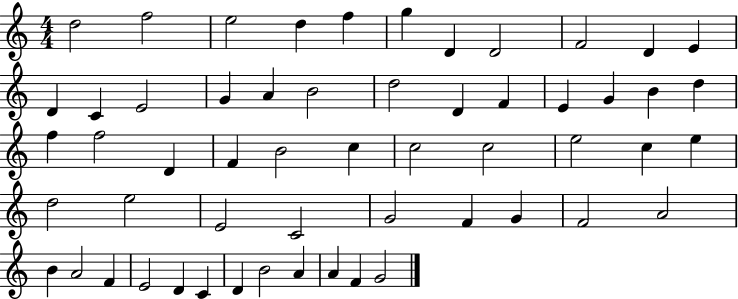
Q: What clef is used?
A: treble